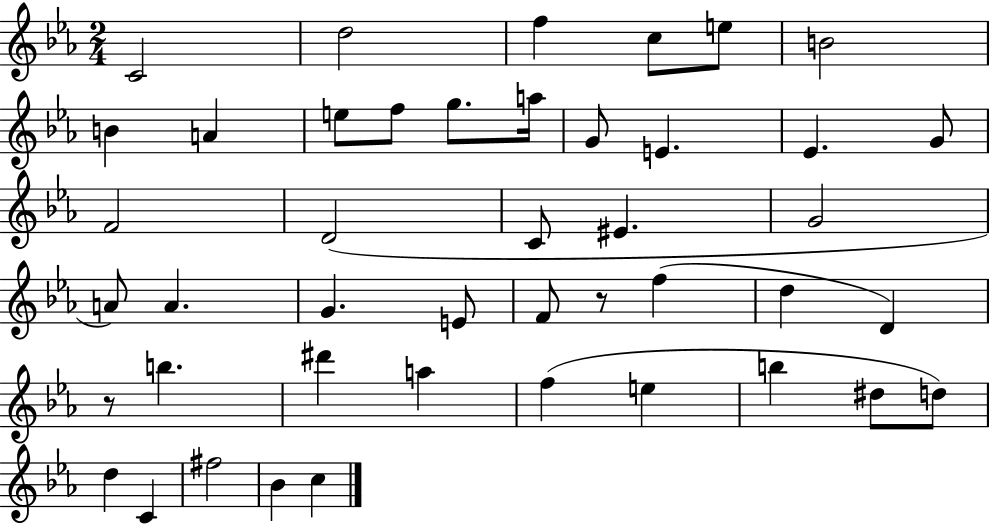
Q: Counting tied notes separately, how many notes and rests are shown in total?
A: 44